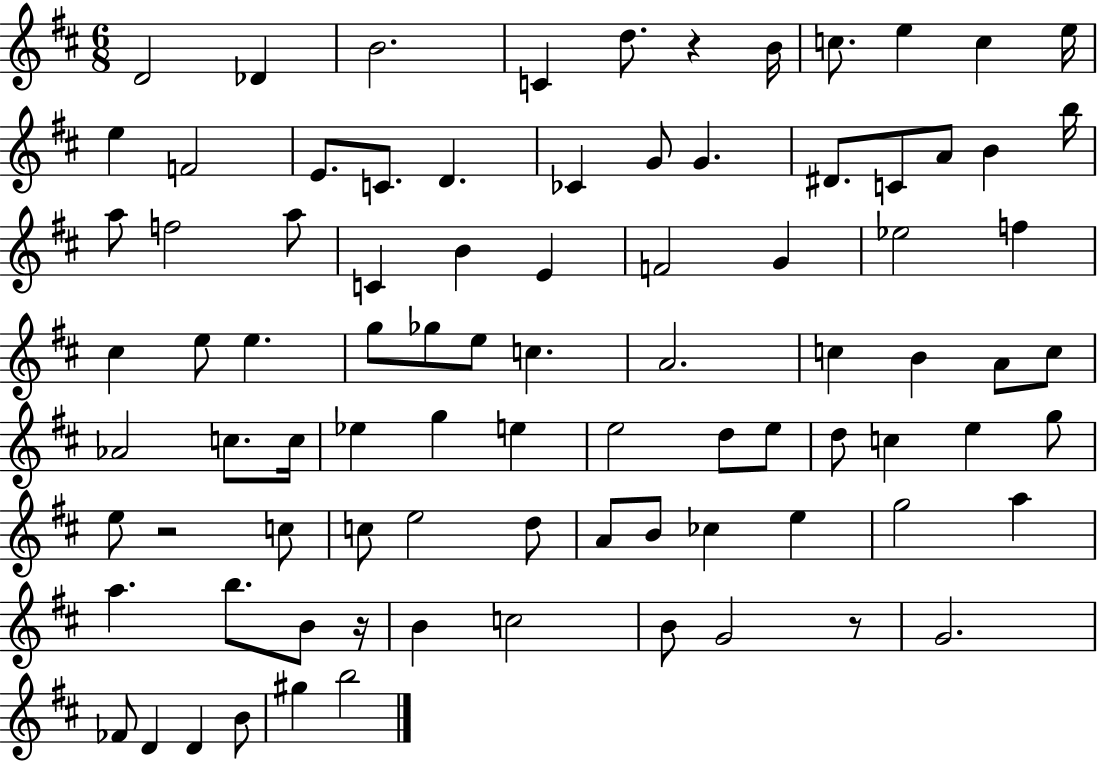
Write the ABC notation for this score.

X:1
T:
M:6/8
L:1/8
K:D
D4 _D2 | B6 | =C2 d3/2 z2 B/2 | =c3/2 e2 =c2 e/2 |
e2 =F4 | E3/2 =C3/2 D3 | _C2 G G3 | ^D3/2 =C A B2 b/2 |
a =f4 a | =C2 B2 E2 | =F4 G2 | _e4 =f2 |
c2 e e3 | g _g e =c3 | A6 | =c2 B2 A =c |
_A4 =c3/2 =c/2 | _e2 g2 =e2 | e4 d e | d =c2 e2 g |
e z4 =c | =c e4 d | A B _c2 e2 | g4 a2 |
a3 b3/2 B z/2 | B2 =c4 | B G4 z | G6 |
_F D2 D2 B | ^g2 b4 |]